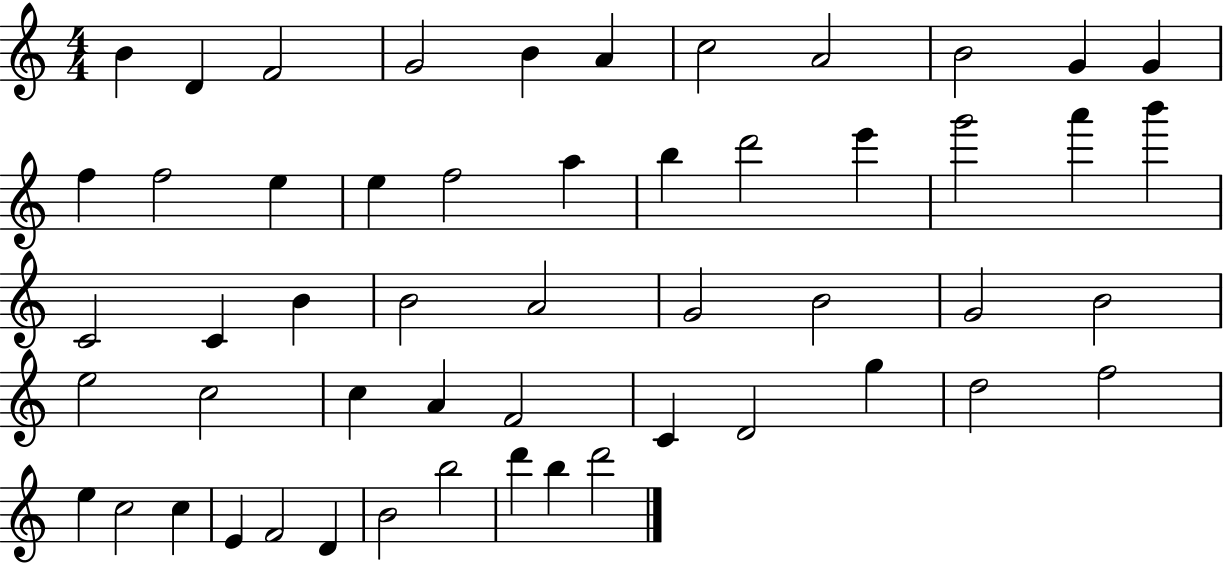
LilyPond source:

{
  \clef treble
  \numericTimeSignature
  \time 4/4
  \key c \major
  b'4 d'4 f'2 | g'2 b'4 a'4 | c''2 a'2 | b'2 g'4 g'4 | \break f''4 f''2 e''4 | e''4 f''2 a''4 | b''4 d'''2 e'''4 | g'''2 a'''4 b'''4 | \break c'2 c'4 b'4 | b'2 a'2 | g'2 b'2 | g'2 b'2 | \break e''2 c''2 | c''4 a'4 f'2 | c'4 d'2 g''4 | d''2 f''2 | \break e''4 c''2 c''4 | e'4 f'2 d'4 | b'2 b''2 | d'''4 b''4 d'''2 | \break \bar "|."
}